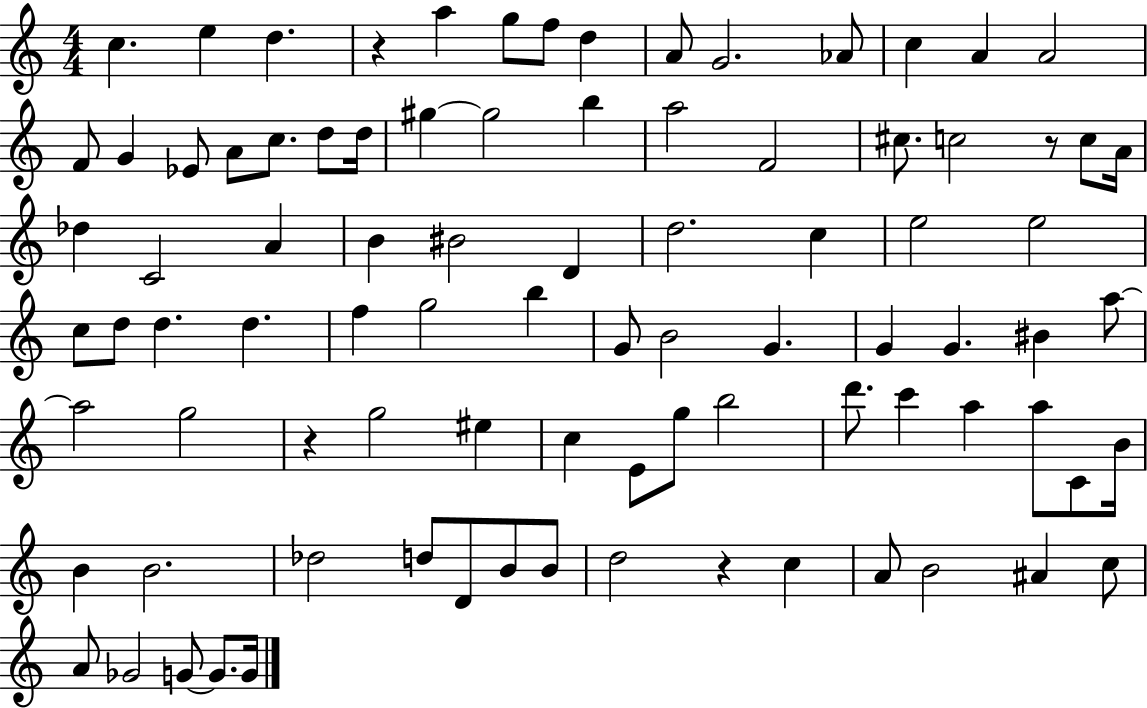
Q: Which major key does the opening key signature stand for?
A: C major